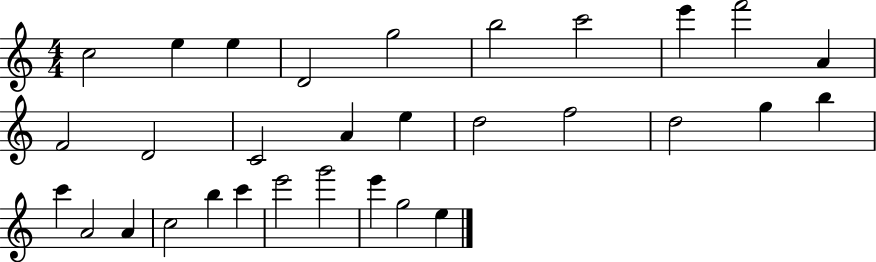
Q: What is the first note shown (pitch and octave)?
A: C5